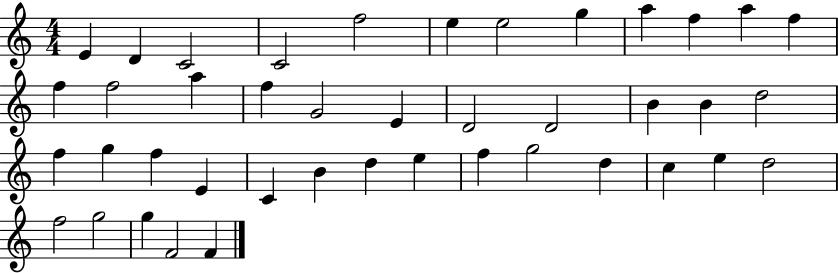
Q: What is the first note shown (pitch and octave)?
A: E4